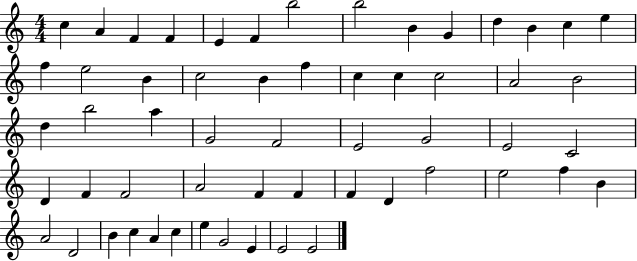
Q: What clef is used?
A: treble